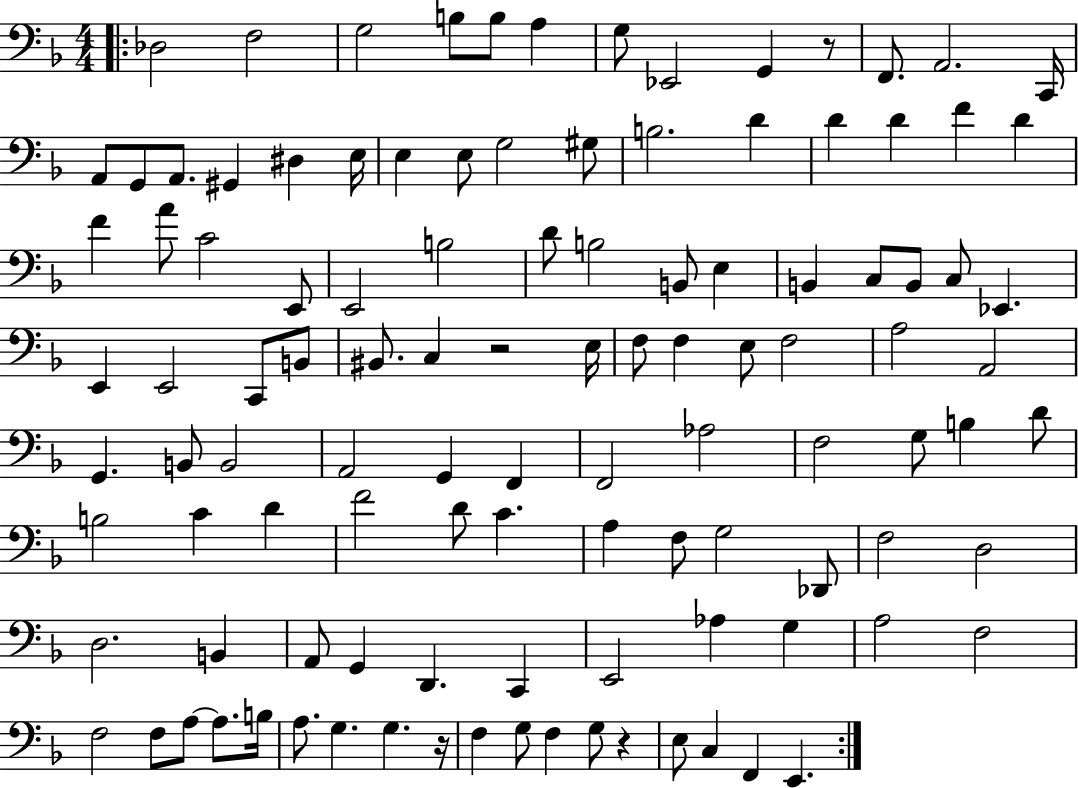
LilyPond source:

{
  \clef bass
  \numericTimeSignature
  \time 4/4
  \key f \major
  \repeat volta 2 { \bar ".|:" des2 f2 | g2 b8 b8 a4 | g8 ees,2 g,4 r8 | f,8. a,2. c,16 | \break a,8 g,8 a,8. gis,4 dis4 e16 | e4 e8 g2 gis8 | b2. d'4 | d'4 d'4 f'4 d'4 | \break f'4 a'8 c'2 e,8 | e,2 b2 | d'8 b2 b,8 e4 | b,4 c8 b,8 c8 ees,4. | \break e,4 e,2 c,8 b,8 | bis,8. c4 r2 e16 | f8 f4 e8 f2 | a2 a,2 | \break g,4. b,8 b,2 | a,2 g,4 f,4 | f,2 aes2 | f2 g8 b4 d'8 | \break b2 c'4 d'4 | f'2 d'8 c'4. | a4 f8 g2 des,8 | f2 d2 | \break d2. b,4 | a,8 g,4 d,4. c,4 | e,2 aes4 g4 | a2 f2 | \break f2 f8 a8~ a8. b16 | a8. g4. g4. r16 | f4 g8 f4 g8 r4 | e8 c4 f,4 e,4. | \break }
}